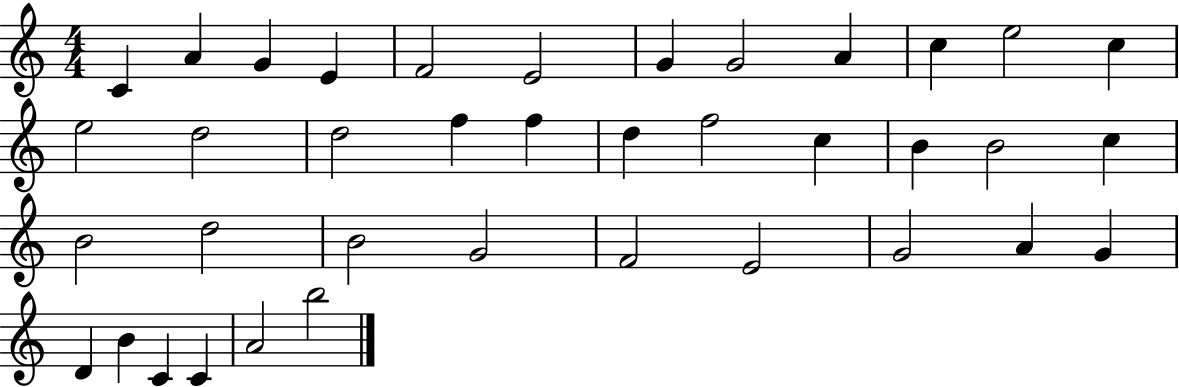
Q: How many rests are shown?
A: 0